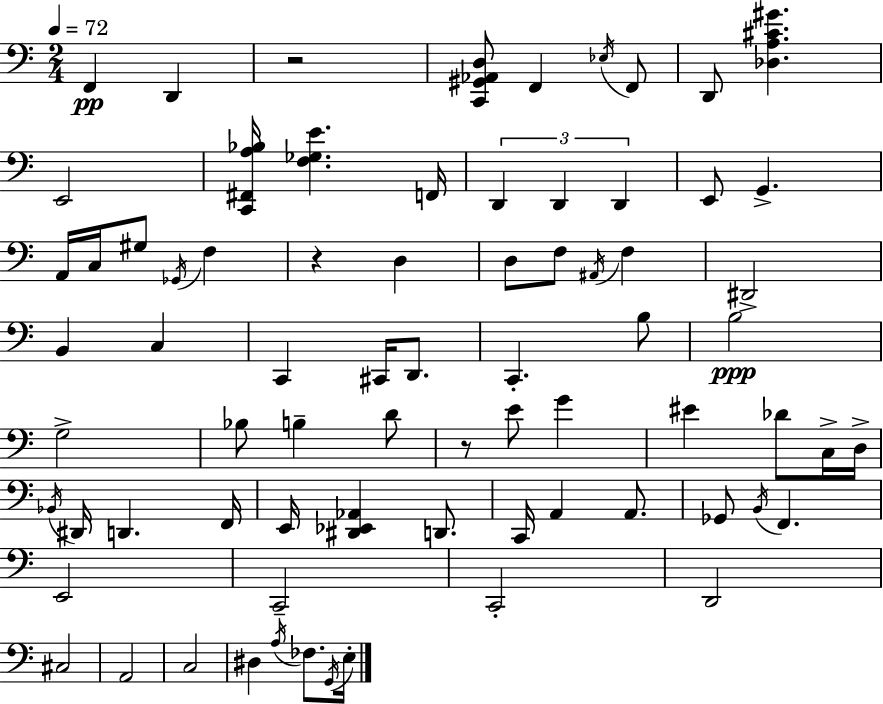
F2/q D2/q R/h [C2,G#2,Ab2,D3]/e F2/q {Eb3/s} F2/e D2/e [Db3,A3,C#4,G#4]/q. E2/h [C2,F#2,A3,Bb3]/s [F3,Gb3,E4]/q. F2/s 3(D2/q D2/q D2/q) E2/e G2/q. A2/s C3/s G#3/e {Gb2/s} F3/q R/q D3/q D3/e F3/e {A#2/s} F3/q D#2/h B2/q C3/q C2/q C#2/s D2/e. C2/q. B3/e B3/h G3/h Bb3/e B3/q D4/e R/e E4/e G4/q E#4/q Db4/e C3/s D3/s {Bb2/s} D#2/s D2/q. F2/s E2/s [D#2,Eb2,Ab2]/q D2/e. C2/s A2/q A2/e. Gb2/e {B2/s} F2/q. E2/h C2/h C2/h D2/h C#3/h A2/h C3/h D#3/q {A3/s} Fb3/e. {G2/s} E3/s